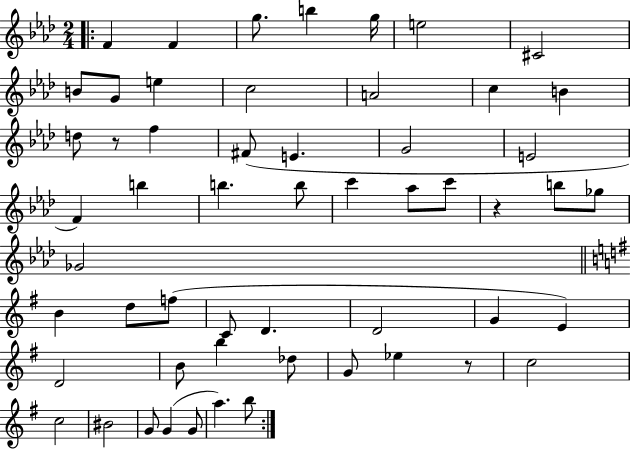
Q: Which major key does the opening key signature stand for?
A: Ab major